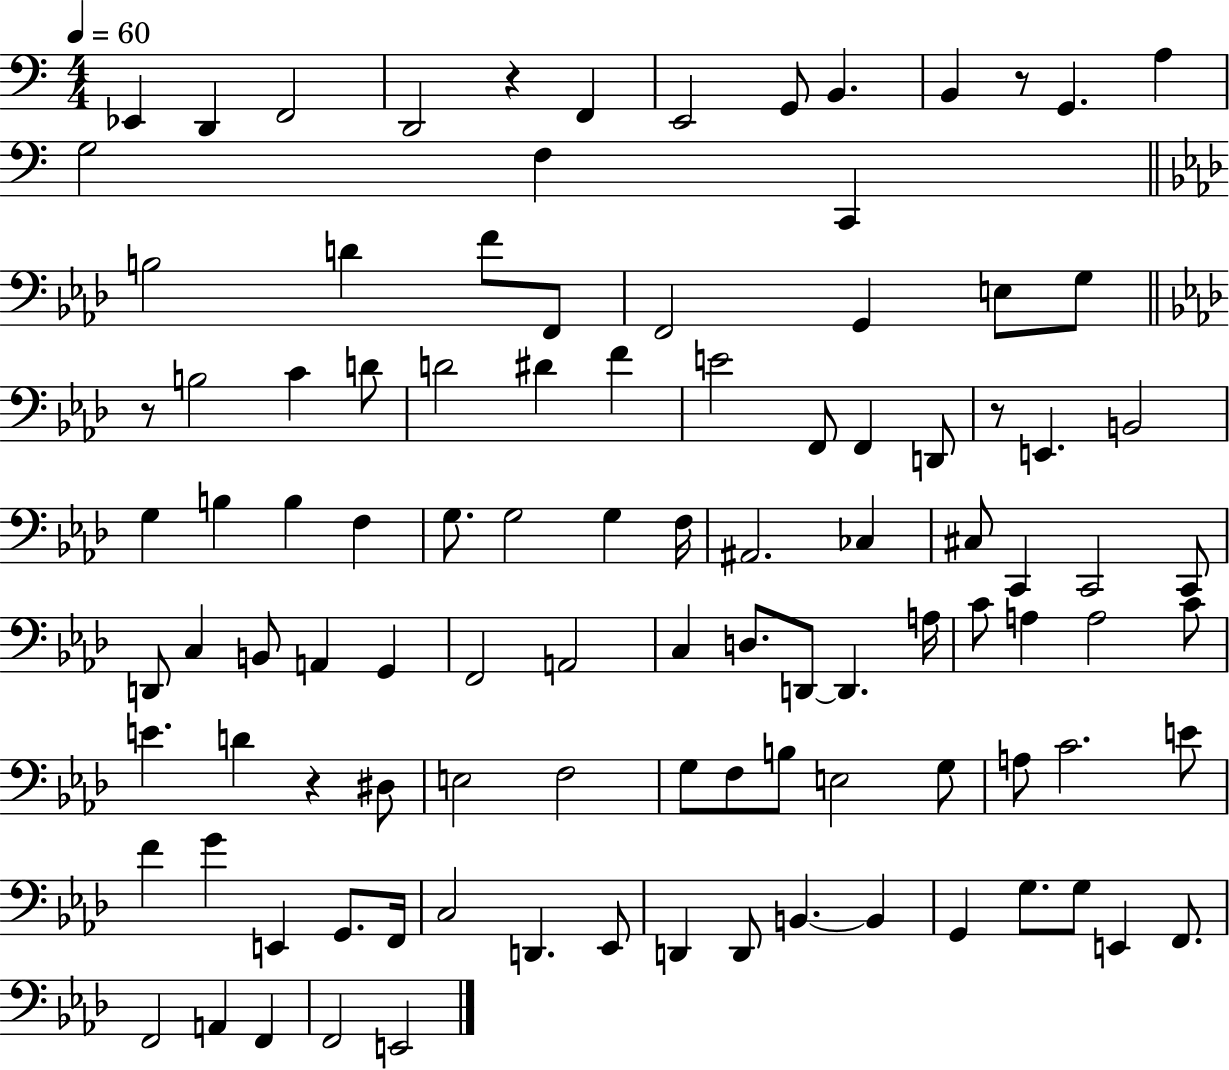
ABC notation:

X:1
T:
M:4/4
L:1/8
Q:1/4=60
K:C clef=bass
_E,,2 D,,2 F,,4 | D,,4 z2 F,,2 | E,,4 G,, B,,3 | B,,2 z G,,3 A,2 |
G,4 F,2 C,,2 ||
K:Ab clef=bass
=B,4 =D2 F F,, | F,,4 G,,2 =E, G, ||
K:Ab clef=bass
z =B,4 C2 =D | =D4 ^D2 F2 | =E4 F,, F,,2 =D,, | z =E,,3 =B,,4 |
G,2 =B,2 =B,2 F,2 | G,3/2 G,4 G,2 F,/2 | ^A,,6 _C,2 | ^C, =C,,2 =C,,4 =C,, |
=D,, C,2 =B,, =A,,2 G,,2 | F,,4 =A,,4 | C,2 =D,3/2 =D,,- =D,,3 =A,/2 | C =A,2 =A,4 C |
=E3 =D2 z2 ^D, | =E,4 F,4 | G, F, =B, =E,4 G, | =A, C6 =E |
F2 G2 =E,,2 G,,3/2 F,,/2 | C,4 =D,,3 E,, | =D,,2 =D,, =B,,3- =B,,2 | G,,2 G,3/2 G, =E,,2 F,,3/2 |
F,,4 =A,,2 F,,2 | F,,4 =E,,4 |]